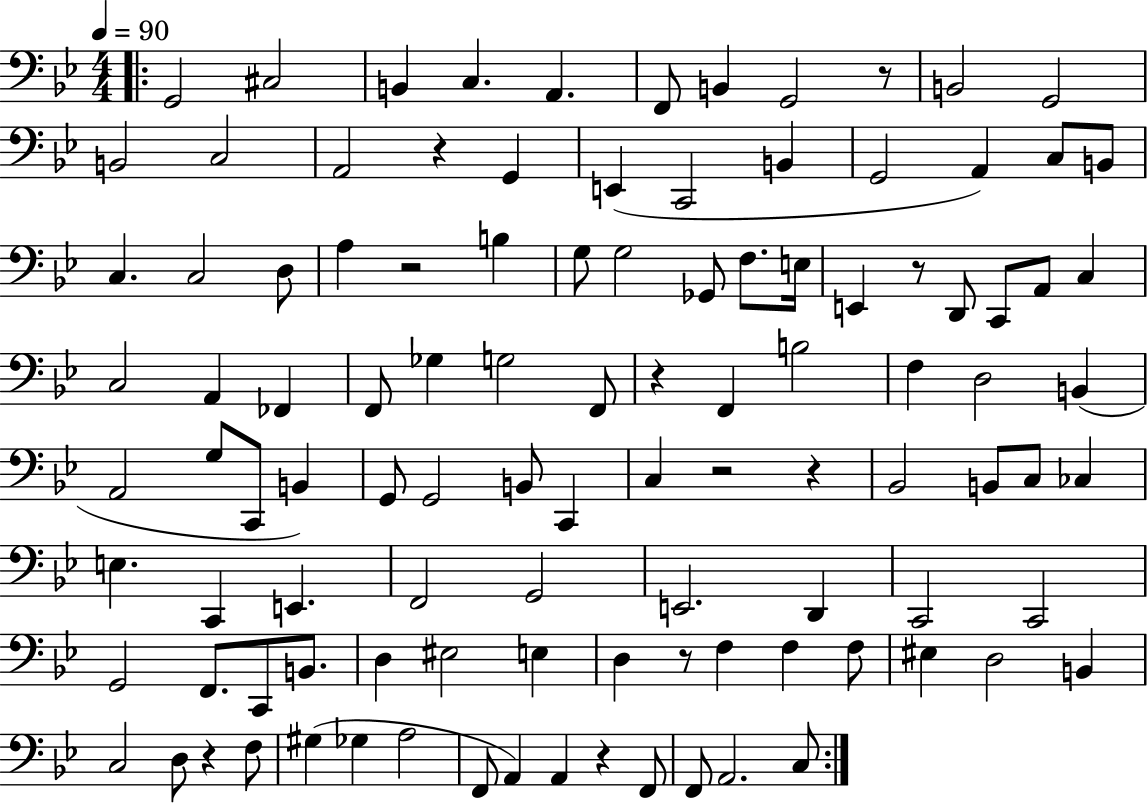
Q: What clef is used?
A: bass